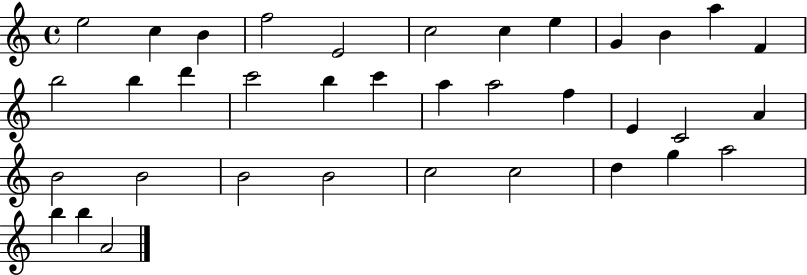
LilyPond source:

{
  \clef treble
  \time 4/4
  \defaultTimeSignature
  \key c \major
  e''2 c''4 b'4 | f''2 e'2 | c''2 c''4 e''4 | g'4 b'4 a''4 f'4 | \break b''2 b''4 d'''4 | c'''2 b''4 c'''4 | a''4 a''2 f''4 | e'4 c'2 a'4 | \break b'2 b'2 | b'2 b'2 | c''2 c''2 | d''4 g''4 a''2 | \break b''4 b''4 a'2 | \bar "|."
}